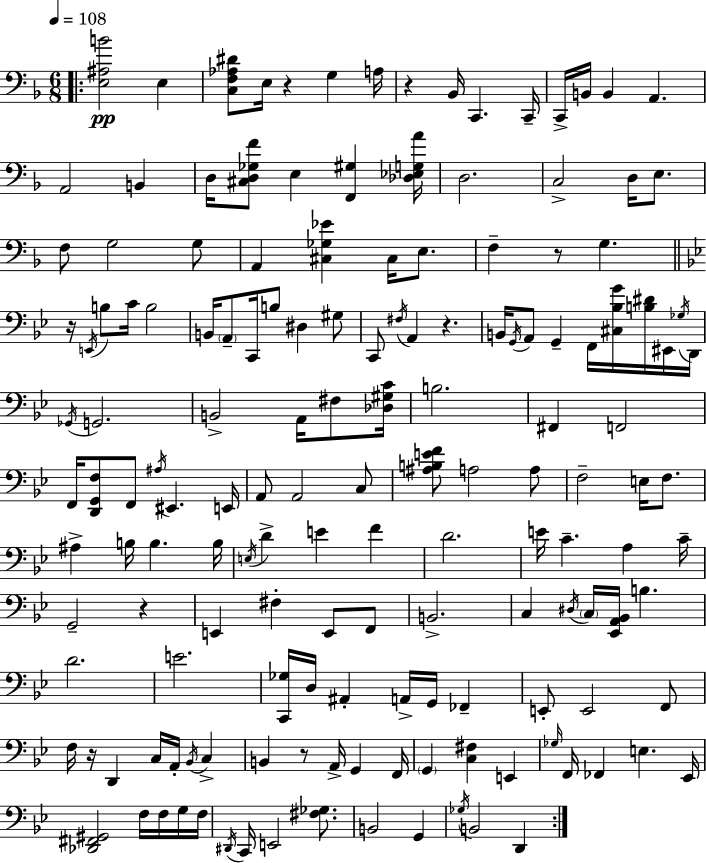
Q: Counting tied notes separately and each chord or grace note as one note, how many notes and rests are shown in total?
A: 155